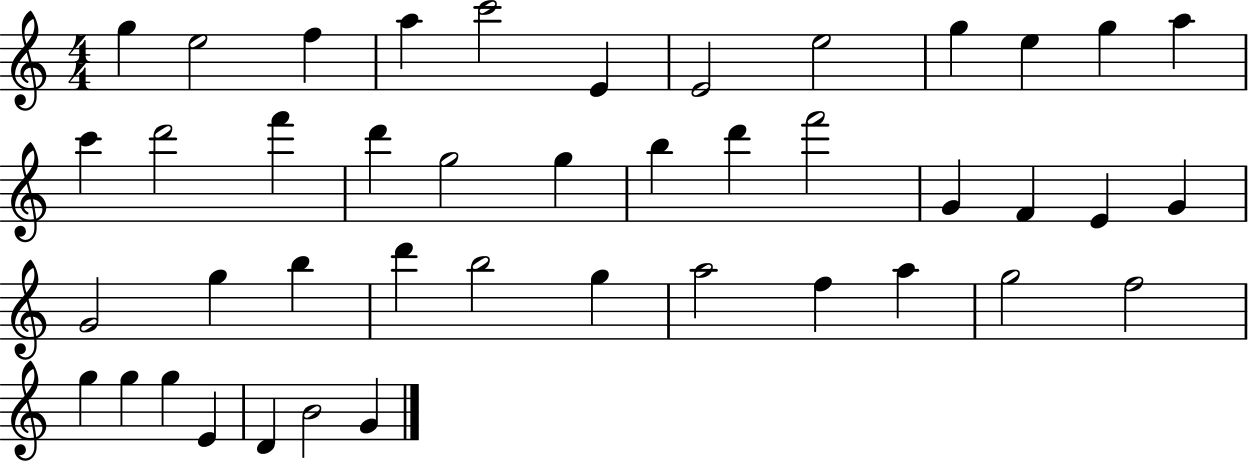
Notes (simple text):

G5/q E5/h F5/q A5/q C6/h E4/q E4/h E5/h G5/q E5/q G5/q A5/q C6/q D6/h F6/q D6/q G5/h G5/q B5/q D6/q F6/h G4/q F4/q E4/q G4/q G4/h G5/q B5/q D6/q B5/h G5/q A5/h F5/q A5/q G5/h F5/h G5/q G5/q G5/q E4/q D4/q B4/h G4/q